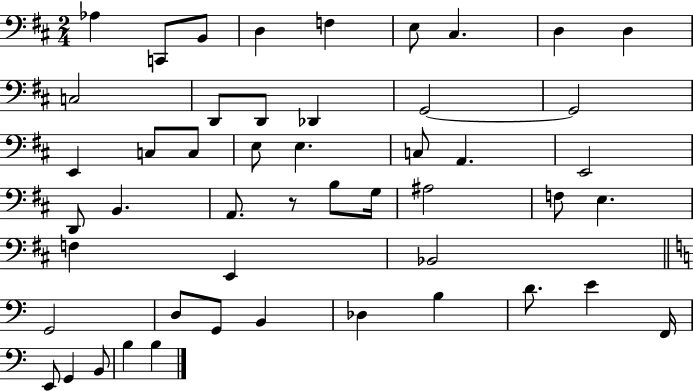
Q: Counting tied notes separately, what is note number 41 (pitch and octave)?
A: D4